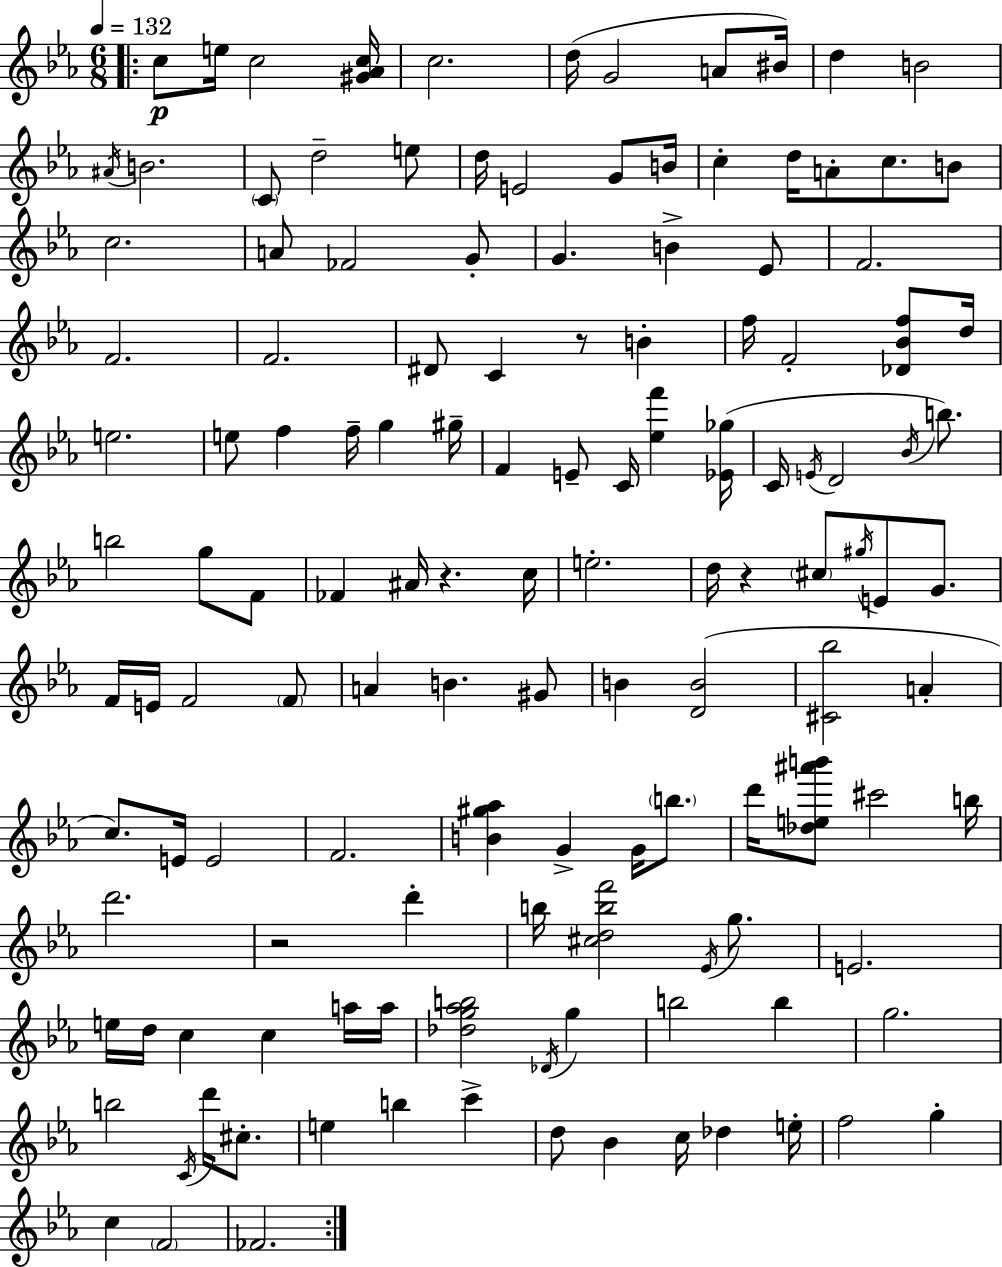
{
  \clef treble
  \numericTimeSignature
  \time 6/8
  \key ees \major
  \tempo 4 = 132
  \repeat volta 2 { \bar ".|:" c''8\p e''16 c''2 <gis' aes' c''>16 | c''2. | d''16( g'2 a'8 bis'16) | d''4 b'2 | \break \acciaccatura { ais'16 } b'2. | \parenthesize c'8 d''2-- e''8 | d''16 e'2 g'8 b'16 | c''4-. d''16 a'8-. c''8. b'8 | \break c''2. | a'8 fes'2 g'8-. | g'4. b'4-> ees'8 | f'2. | \break f'2. | f'2. | dis'8 c'4 r8 b'4-. | f''16 f'2-. <des' bes' f''>8 d''16 | \break e''2. | e''8 f''4 f''16-- g''4 gis''16-- | f'4 e'8-- c'16 <ees'' f'''>4 <ees' ges''>16( | c'16 \acciaccatura { e'16 } d'2 \acciaccatura { bes'16 }) b''8. | \break b''2 g''8 f'8 | fes'4 ais'16 r4. c''16 | e''2.-. | d''16 r4 \parenthesize cis''8 \acciaccatura { gis''16 } e'8 g'8. | \break f'16 e'16 f'2 \parenthesize f'8 | a'4 b'4. gis'8 | b'4 <d' b'>2( | <cis' bes''>2 a'4-. | \break c''8.) e'16 e'2 | f'2. | <b' gis'' aes''>4 g'4-> g'16 \parenthesize b''8. | d'''16 <des'' e'' ais''' b'''>8 cis'''2 b''16 | \break d'''2. | r2 d'''4-. | b''16 <cis'' d'' b'' f'''>2 \acciaccatura { ees'16 } g''8. | e'2. | \break e''16 d''16 c''4 c''4 a''16 a''16 | <des'' g'' aes'' b''>2 \acciaccatura { des'16 } g''4 | b''2 b''4 | g''2. | \break b''2 \acciaccatura { c'16 } d'''16 cis''8.-. | e''4 b''4 c'''4-> | d''8 bes'4 c''16 des''4 e''16-. | f''2 g''4-. | \break c''4 \parenthesize f'2 | fes'2. | }
}